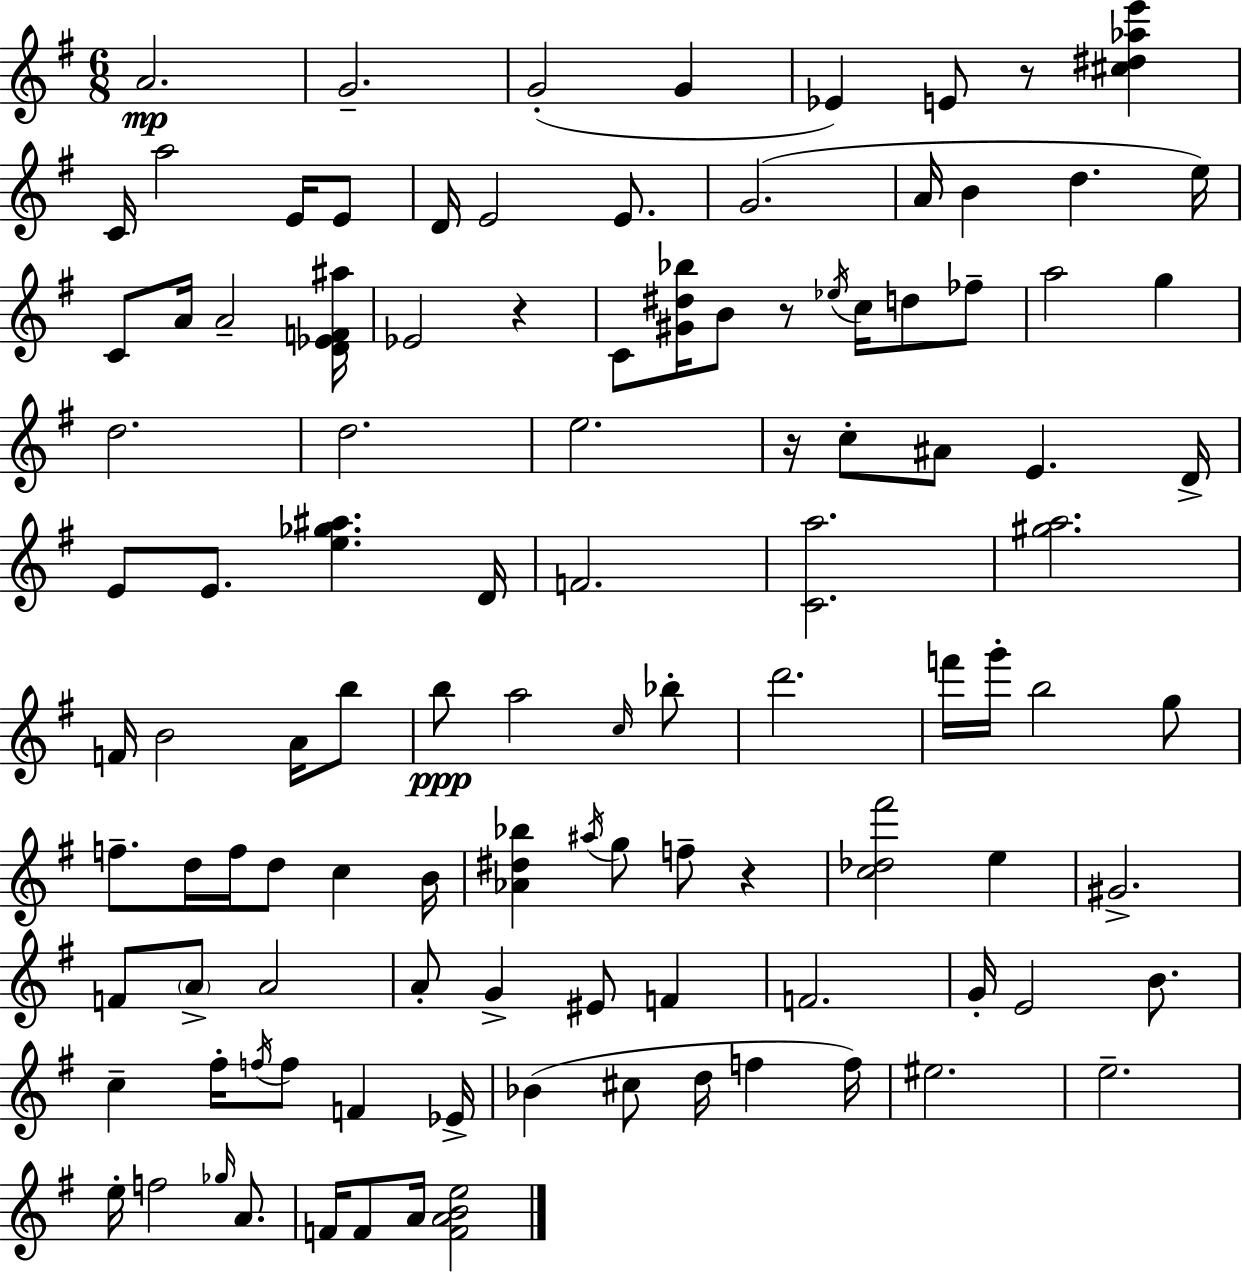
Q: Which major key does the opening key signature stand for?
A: G major